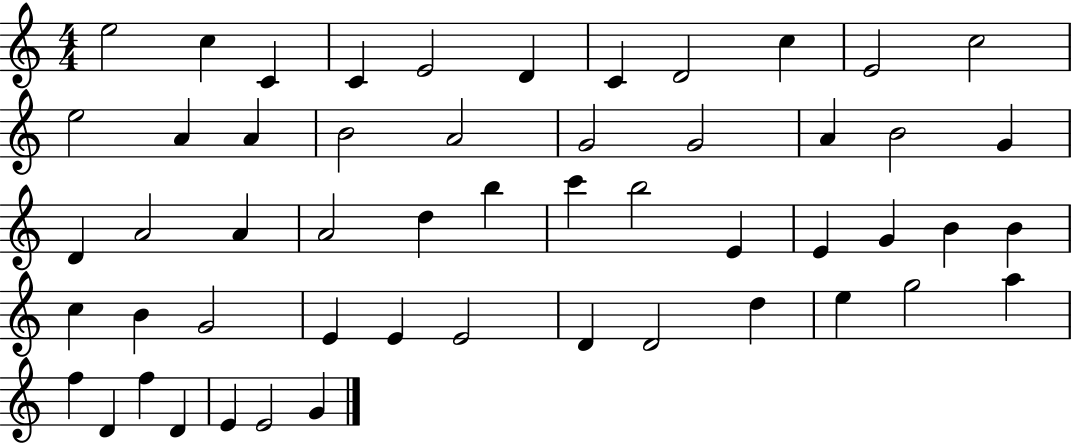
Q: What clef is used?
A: treble